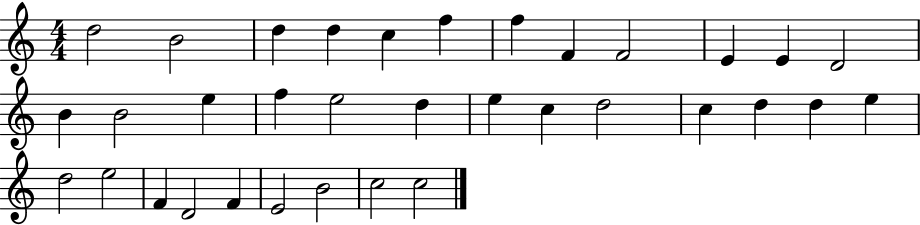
D5/h B4/h D5/q D5/q C5/q F5/q F5/q F4/q F4/h E4/q E4/q D4/h B4/q B4/h E5/q F5/q E5/h D5/q E5/q C5/q D5/h C5/q D5/q D5/q E5/q D5/h E5/h F4/q D4/h F4/q E4/h B4/h C5/h C5/h